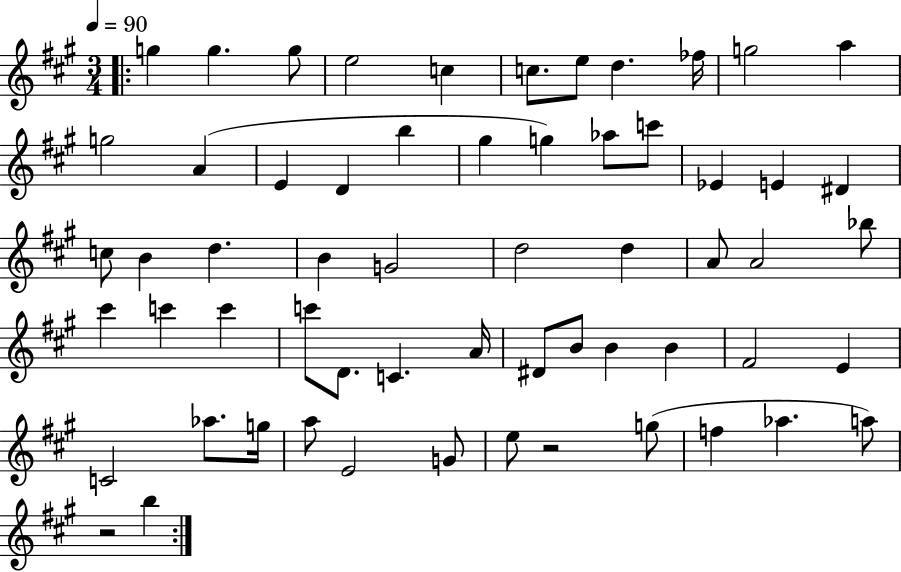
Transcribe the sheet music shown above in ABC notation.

X:1
T:
M:3/4
L:1/8
Q:1/4=90
K:A
|: =g2 =g3 =g | e4 =c2 | =c3/2 e d3 _f/2 | =g4 a2 |
=g4 (A2 | E2 D2 b2 | g2 =g2) _a =c' | _E2 =E2 ^D2 |
=c B2 d3 | B2 =G4 | d4 d2 | A A4 _b |
c'2 =c'2 =c'2 | =c' D3/2 =C3 A/2 | ^D B B2 B2 | F4 E2 |
=C4 _a3/2 =g/2 | a E4 =G | e z4 (=g | =f2 _a3 =a) |
z4 b2 :|